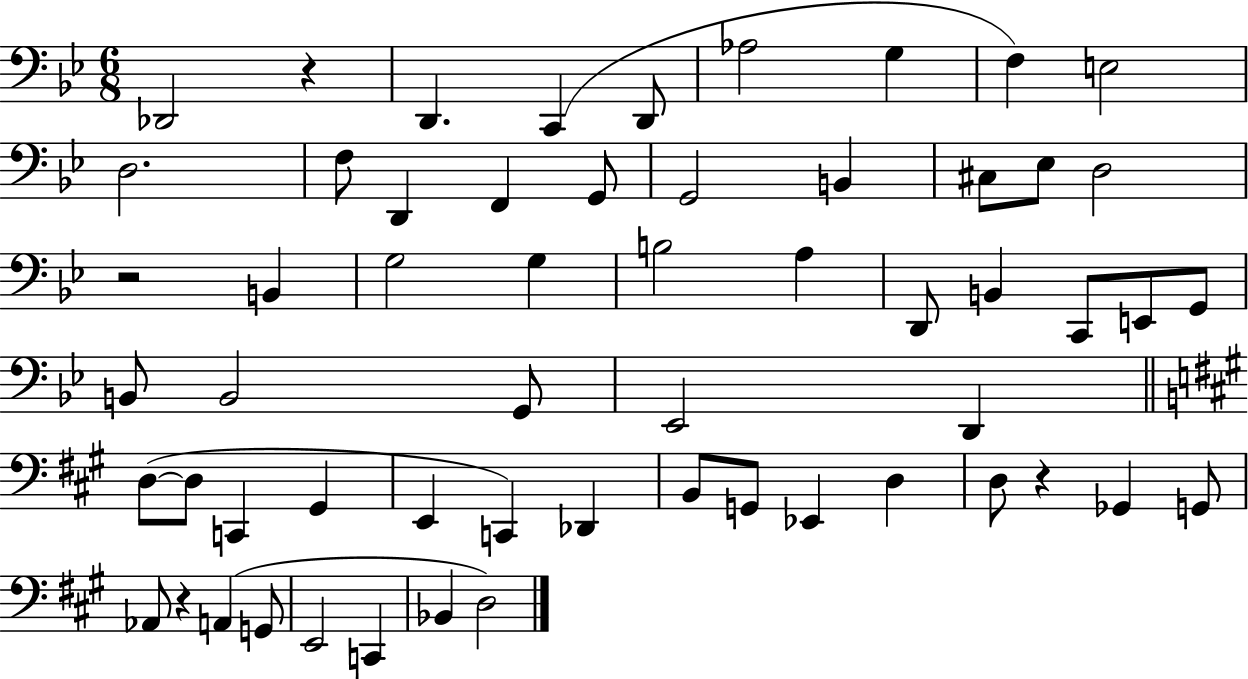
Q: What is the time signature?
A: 6/8